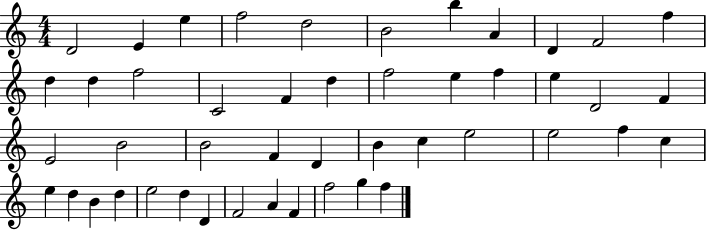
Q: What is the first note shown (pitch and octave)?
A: D4